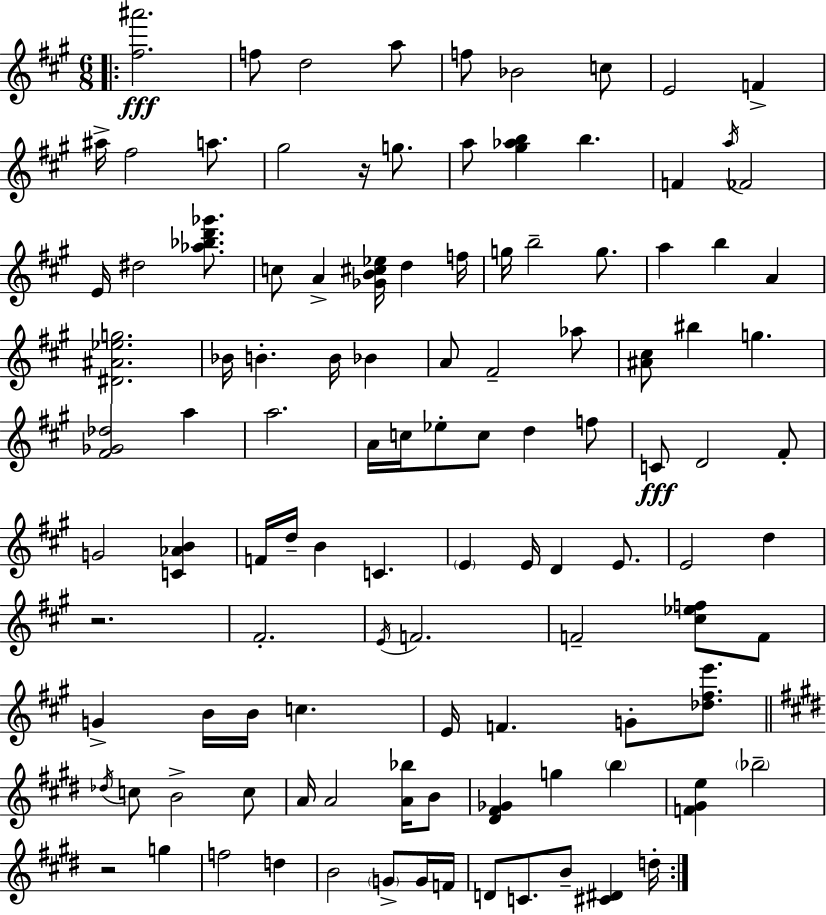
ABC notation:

X:1
T:
M:6/8
L:1/8
K:A
|: !fff![f^a']6 | =f d4 a | =f _B4 =c | E4 !accent!=F2 |
!accent!^a/2 f4 =a3/2 | g4 z/2 =g3/2 | a [g_ab]2 b3 | =F2 {/a/2} _F4 |
E/2 ^d4 [_a_b=d'_g']3/2 | =c !accent!A2 [_GB^c_e]/2 d2 =f/2 | =g/2 !tenuto!b4 =g3/2 | a2 b2 A2 |
[^D^A_e=g]6 | _B/2 .=B3 =B/2 _B2 | A !tenuto!F4 _a | [^Ac] ^b2 =g3 |
[F_G_d]4 a2 | a6 | A/2 =c/2 ._e =c d2 =f | !fff!=C D4 .F |
=G4 [=C_AB]2 | =F/2 !tenuto!d/2 B2 =C3 | E2 E/2 D2 E3/2 | E4 d2 |
z6 | .F6 | {/E/2} =F6 | !tenuto!=F4 [c_e=f] =F |
!accent!=G2 B/2 B/2 =c3 | E/2 =F3 .=G [_d^fe']3/2 ||
K:E
{/_d/2} =c !accent!B4 =c | A/2 A4 [A_b]/2 =B | [DF_G]2 =g2 b2 | [=FGe]2 !tenuto!_b4 |
z4 =g2 | =f4 =d2 | B4 !accent!=G =G/2 =F/2 | =D =C3/2 !tenuto!B [^C^D]2 .=d/2 :|